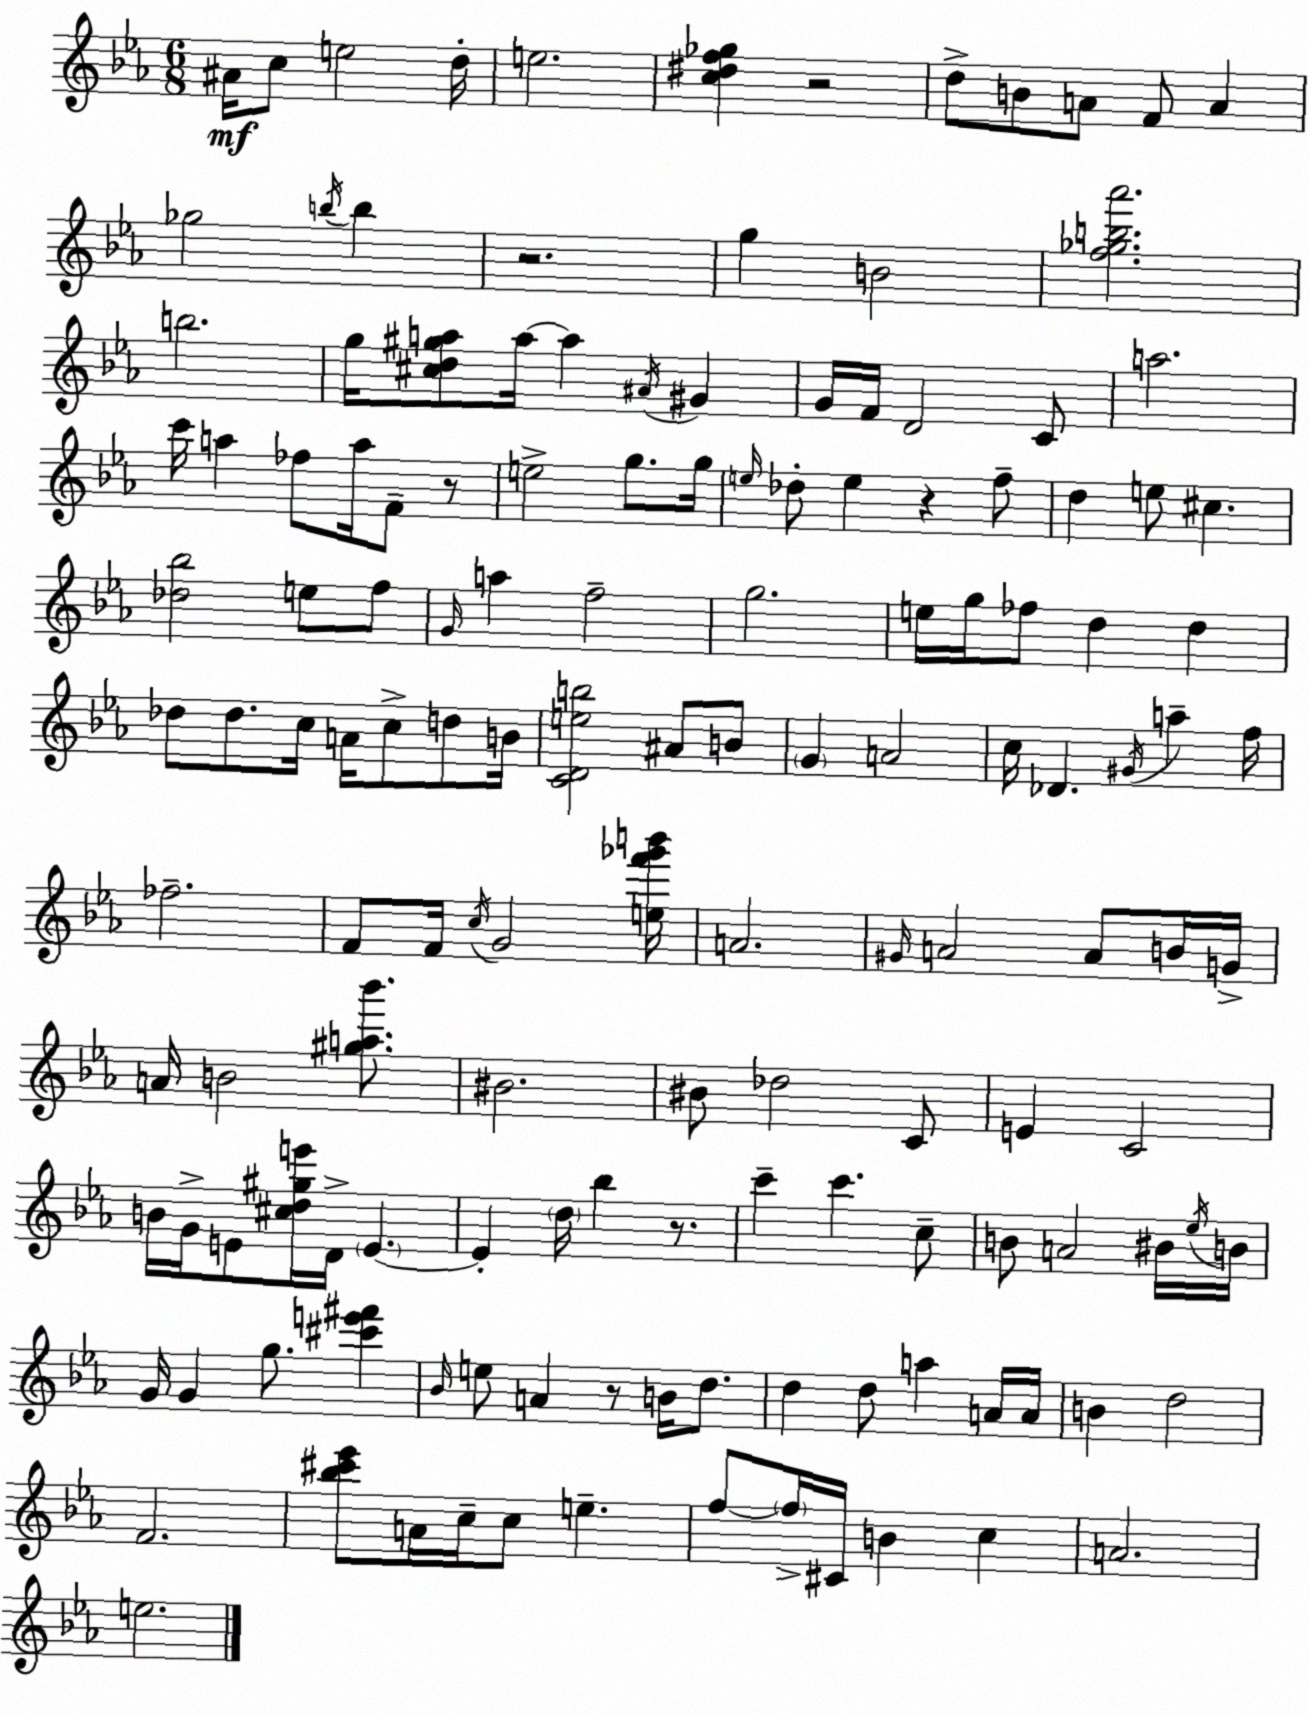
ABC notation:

X:1
T:
M:6/8
L:1/8
K:Eb
!mf!^A/2 c =e4 .d/2 | =e6 | [c^df_g]2 z4 | !accent!d =B =A F =A2 |
_g4 {/=b/2} =b2 | z6 | g2 =B4 | [f_g=ba']6 |
=b6 | g/2 [^cd^g=a] =a/2- =a2 {/^A/2} ^G2 | G/2 F/2 D4 C | =a6 |
c'/2 =a2 _f =a/2 !tenuto!=F z | !accent!=e4 g3/2 g/2 | {=e/2} ._d =e2 z2 !tenuto!f | d2 =e ^c3 |
[_db]4 =e f | {G/2} =a2 !tenuto!f4 | g6 | =e/2 g/2 _f d2 d2 |
_d _d3/2 c/2 =A/2 !accent!c =d =B/2 | [CD=e=b]4 ^A =B | G2 =A4 | c/2 _D3 {/^G/2} !tenuto!=a2 f/2 |
!tenuto!_f6 | F F/2 {/c/2} G4 [=ef'_g'=b']/2 | =A6 | {^G/2} =A4 =A =B/2 !accent!=G/2 |
=A/2 =B4 [^g=a_b']3/2 | ^B6 | ^B _d4 C | =E2 C4 |
=B/2 !accent!G/2 =E [^cd^g=e']/2 !accent!D/2 =E3- | .=E2 d/2 b2 z3/2 | !tenuto!c'2 c'3 !tenuto!c | =B =A4 ^B/2 {/e/2} =B/2 |
G/2 G2 g3/2 [^c'=e'^f']2 | {B/2} =e =A2 z =B/2 d3/2 | d2 d =a2 =A/2 =A/2 | =B2 d4 |
F6 | [b^c'e'] =A/2 !tenuto!=c/2 =c !tenuto!=e3 | f- !accent!f/2 ^C/2 =B2 =c2 | =A6 |
=e6 |]